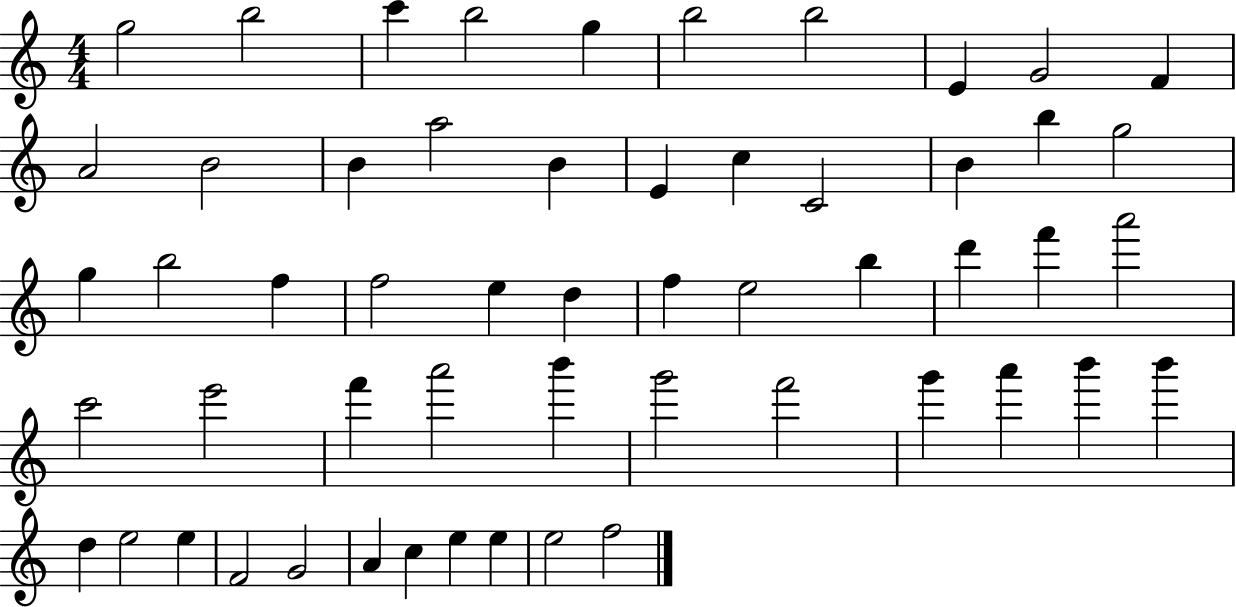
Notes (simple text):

G5/h B5/h C6/q B5/h G5/q B5/h B5/h E4/q G4/h F4/q A4/h B4/h B4/q A5/h B4/q E4/q C5/q C4/h B4/q B5/q G5/h G5/q B5/h F5/q F5/h E5/q D5/q F5/q E5/h B5/q D6/q F6/q A6/h C6/h E6/h F6/q A6/h B6/q G6/h F6/h G6/q A6/q B6/q B6/q D5/q E5/h E5/q F4/h G4/h A4/q C5/q E5/q E5/q E5/h F5/h